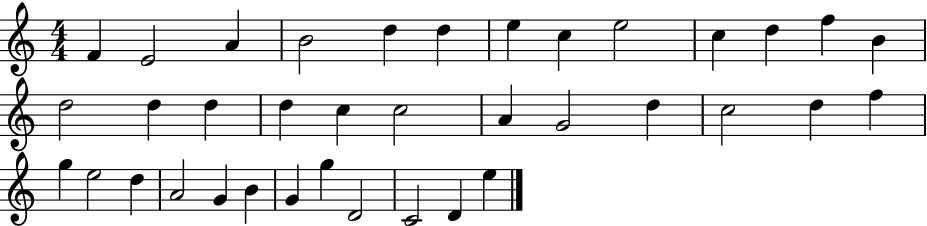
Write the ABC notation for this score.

X:1
T:
M:4/4
L:1/8
K:C
F2 E4 A2 | B4 d2 d2 | e2 c2 e4 | c2 d2 f2 B2 |
d4 d2 d2 | d2 c2 c4 | A2 G4 d2 | c4 d2 f2 |
g2 e4 d2 | A4 G2 B2 | G2 g2 D4 | C4 D2 e2 |]